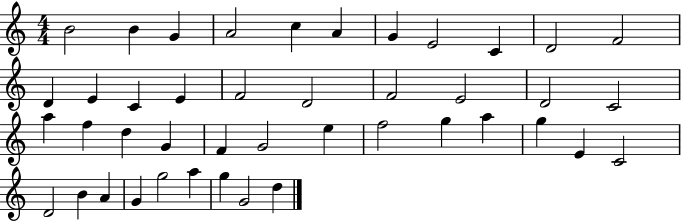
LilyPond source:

{
  \clef treble
  \numericTimeSignature
  \time 4/4
  \key c \major
  b'2 b'4 g'4 | a'2 c''4 a'4 | g'4 e'2 c'4 | d'2 f'2 | \break d'4 e'4 c'4 e'4 | f'2 d'2 | f'2 e'2 | d'2 c'2 | \break a''4 f''4 d''4 g'4 | f'4 g'2 e''4 | f''2 g''4 a''4 | g''4 e'4 c'2 | \break d'2 b'4 a'4 | g'4 g''2 a''4 | g''4 g'2 d''4 | \bar "|."
}